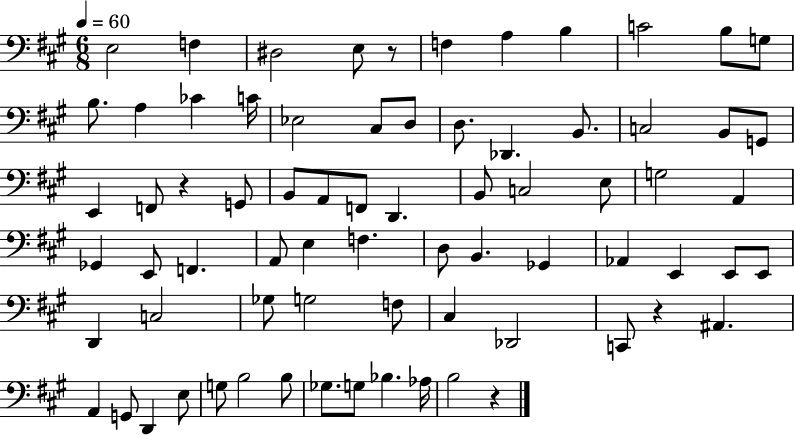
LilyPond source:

{
  \clef bass
  \numericTimeSignature
  \time 6/8
  \key a \major
  \tempo 4 = 60
  e2 f4 | dis2 e8 r8 | f4 a4 b4 | c'2 b8 g8 | \break b8. a4 ces'4 c'16 | ees2 cis8 d8 | d8. des,4. b,8. | c2 b,8 g,8 | \break e,4 f,8 r4 g,8 | b,8 a,8 f,8 d,4. | b,8 c2 e8 | g2 a,4 | \break ges,4 e,8 f,4. | a,8 e4 f4. | d8 b,4. ges,4 | aes,4 e,4 e,8 e,8 | \break d,4 c2 | ges8 g2 f8 | cis4 des,2 | c,8 r4 ais,4. | \break a,4 g,8 d,4 e8 | g8 b2 b8 | ges8. g8 bes4. aes16 | b2 r4 | \break \bar "|."
}